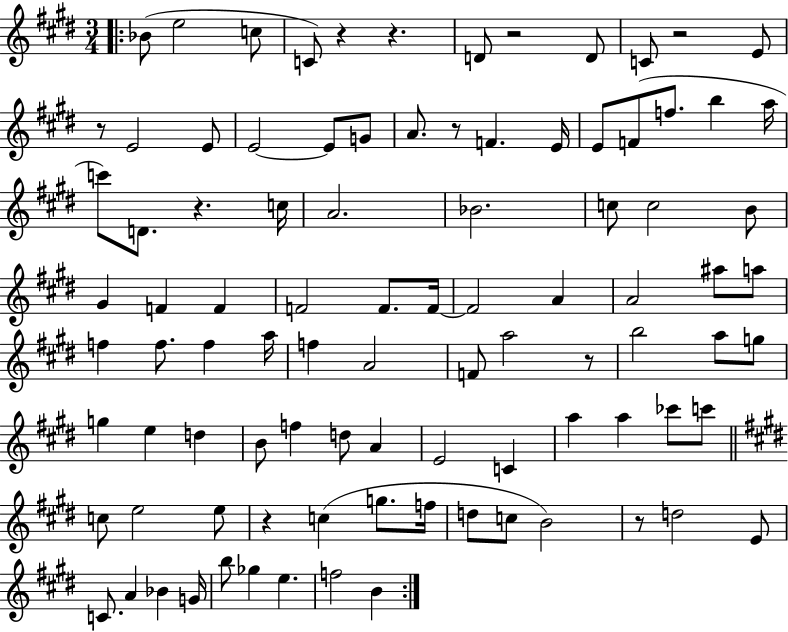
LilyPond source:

{
  \clef treble
  \numericTimeSignature
  \time 3/4
  \key e \major
  \repeat volta 2 { \bar ".|:" bes'8( e''2 c''8 | c'8) r4 r4. | d'8 r2 d'8 | c'8 r2 e'8 | \break r8 e'2 e'8 | e'2~ e'8 g'8 | a'8. r8 f'4. e'16 | e'8 f'8( f''8. b''4 a''16 | \break c'''8) d'8. r4. c''16 | a'2. | bes'2. | c''8 c''2 b'8 | \break gis'4 f'4 f'4 | f'2 f'8. f'16~ | f'2 a'4 | a'2 ais''8 a''8 | \break f''4 f''8. f''4 a''16 | f''4 a'2 | f'8 a''2 r8 | b''2 a''8 g''8 | \break g''4 e''4 d''4 | b'8 f''4 d''8 a'4 | e'2 c'4 | a''4 a''4 ces'''8 c'''8 | \break \bar "||" \break \key e \major c''8 e''2 e''8 | r4 c''4( g''8. f''16 | d''8 c''8 b'2) | r8 d''2 e'8 | \break c'8. a'4 bes'4 g'16 | b''8 ges''4 e''4. | f''2 b'4 | }
}